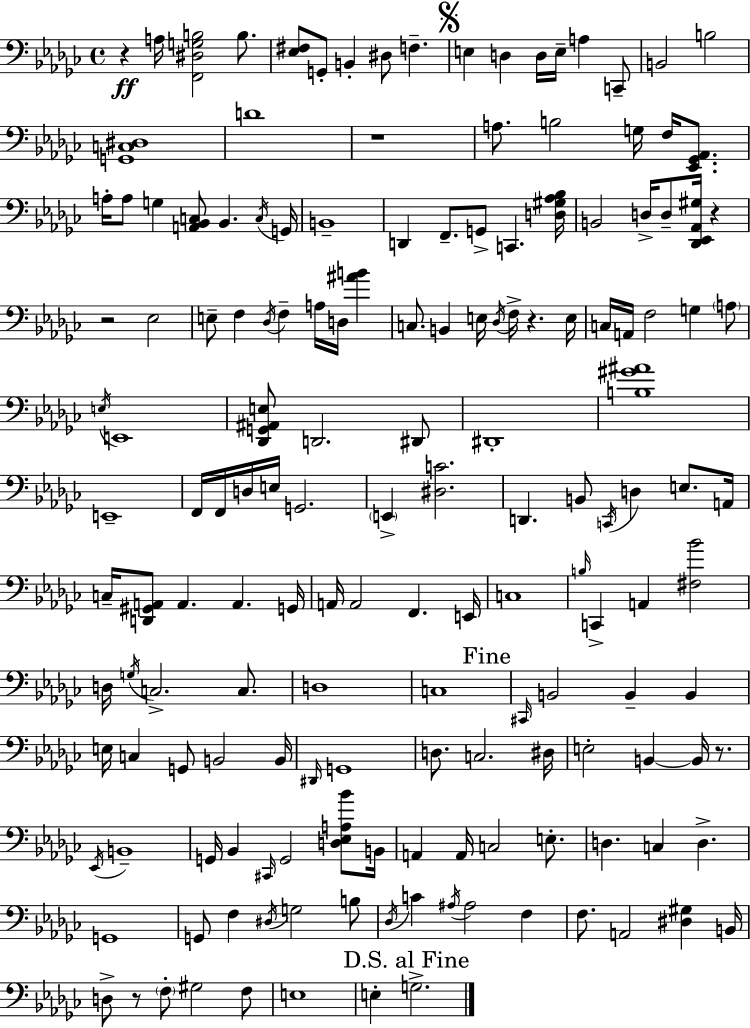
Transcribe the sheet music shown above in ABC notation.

X:1
T:
M:C
L:1/8
K:Ebm clef=bass
!ff!z2 =A,/2 [F,,^D,=G,=B,]4 =B,3/2 | [E,^F,] .=G,, .=B,,2 ^D, !tenuto!=F,3 !segno!| =E,2 =D,2 =D,/2 !tenuto!=E,/2 =A,2 !tenuto!=C,, | =B,,4 =B,4 |
[=G,,=C,^D,]8 | =D8 | z8 | =A,3/2 =B,4 =G,/2 F,/2 [E,,_G,,_A,,]3/2 |
.=A,/2 =A, =G,2 [=A,,B,,=C,] B,,3 {/=C,/2} =G,,/2 | !tenuto!=B,,8 | =D,,2 !tenuto!F,,3/2 !accent!=G,, =C,,3 [=D,^G,A,B,]/2 | =B,,4 !accent!=D,/2 !tenuto!=D, [_D,,E,,A,,^G,]/2 z2 |
z4 E,4 | !tenuto!=E, F,2 {/D,/2} !tenuto!F,2 =A,/2 =D,/2 [^A=B]2 | =C,3/2 =B,,2 =E,/2 {/D,/2} !accent!F,/2 z3 =E,/2 | =C,/2 =A,,/2 F,4 =G,2 =A, |
{/=E,/2} =E,,8 | [D,,=G,,^A,,=E,] =D,,6 ^D,, | .^D,,8 | [=B,^G^A]8 |
!tenuto!=E,,8 | F,,/2 F,,/2 =D,/2 =E,/2 =G,,6 | !accent!=E,,2 [^D,=C]6 | =D,,3 =B,, {/=C,,/2} =D,2 =E,3/2 =A,,/2 |
!tenuto!=C,/2 [=D,,^G,,=A,,] =A,,3 =A,,3 =G,,/2 | =A,,/2 =A,,4 F,,3 =E,,/2 | =C,8 | {=B,/2} !accent!=C,,2 =A,,2 [^F,_B]4 |
=D,/2 {/=G,/2} !accent!=C,6 =C,3/2 | =D,8 | =C,8 "^Fine"| {^C,,/2} =B,,4 !tenuto!=B,,2 =B,,2 |
=E,/2 =C,2 =G,, =B,,4 =B,,/2 | {^D,,/2} =G,,8 | =D,3/2 =C,6 ^D,/2 | .=E,4 =B,,2- =B,,/2 z3/2 |
{/E,,/2} !tenuto!=B,,8 | =G,,/2 B,,2 {^C,,/2} =G,,4 [=D,E,=A,B] =B,,/2 | =A,,2 =A,,/2 =C,4 .=E,3/2 | =D,3 =C,2 !accent!=D,3 |
=G,,8 | =G,, F,2 {/^D,/2} =G,4 =B, | {/D,/2} =C2 {/^A,/2} ^A,4 F,2 | F,3/2 =A,,4 [^D,^G,]2 =B,,/2 |
!accent!=D, z .F, ^G,4 F, | =E,8 | .=E,2 !accent!=G,6 "^D.S. al Fine"|]